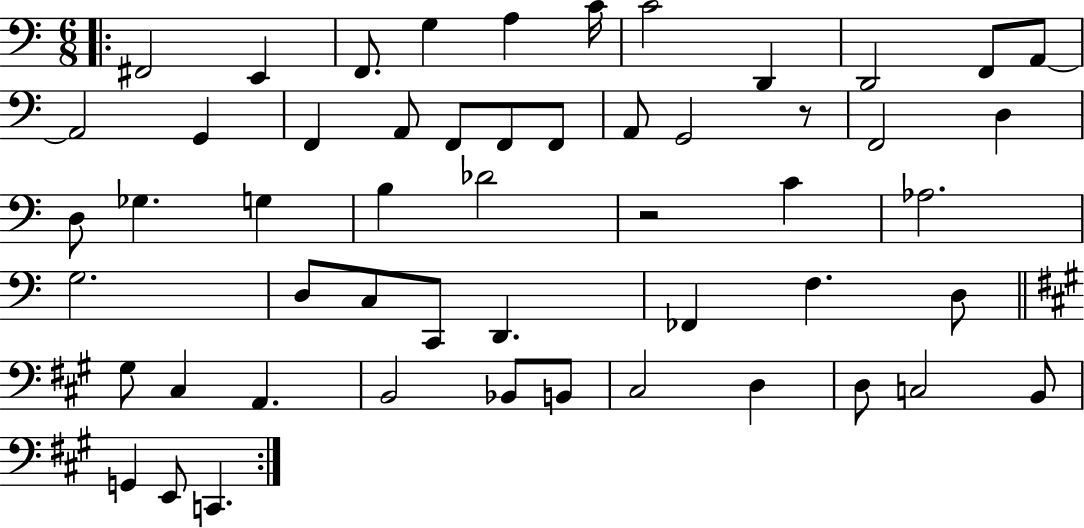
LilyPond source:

{
  \clef bass
  \numericTimeSignature
  \time 6/8
  \key c \major
  \repeat volta 2 { \bar ".|:" fis,2 e,4 | f,8. g4 a4 c'16 | c'2 d,4 | d,2 f,8 a,8~ | \break a,2 g,4 | f,4 a,8 f,8 f,8 f,8 | a,8 g,2 r8 | f,2 d4 | \break d8 ges4. g4 | b4 des'2 | r2 c'4 | aes2. | \break g2. | d8 c8 c,8 d,4. | fes,4 f4. d8 | \bar "||" \break \key a \major gis8 cis4 a,4. | b,2 bes,8 b,8 | cis2 d4 | d8 c2 b,8 | \break g,4 e,8 c,4. | }
}